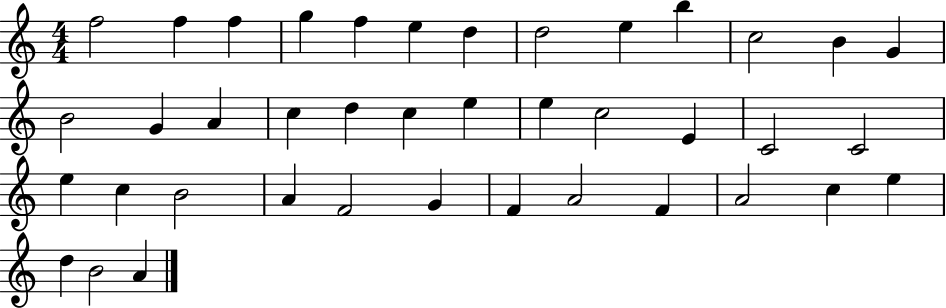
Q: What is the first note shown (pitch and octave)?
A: F5